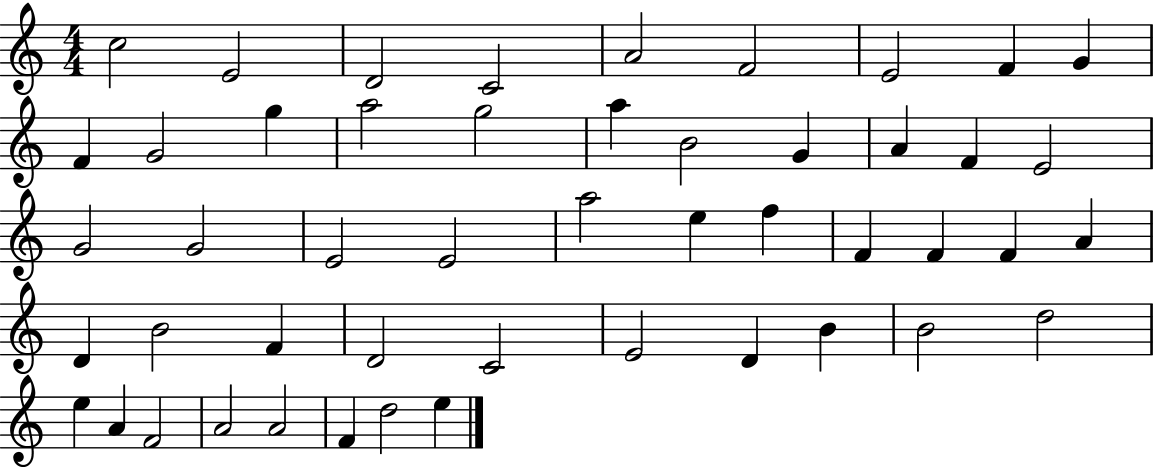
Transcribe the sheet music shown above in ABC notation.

X:1
T:
M:4/4
L:1/8
K:C
c4 E4 | D4 C4 | A4 F4 | E4 F2 G2 |
F2 G4 g2 | a4 g4 | a2 B4 G2 | A2 F2 E4 |
G4 G4 | E4 E4 | a4 e2 f2 | F2 F2 F2 A2 |
D2 B4 F2 | D4 C4 | E4 D2 B2 | B4 d4 |
e2 A2 F4 | A4 A4 | F2 d4 e2 |]